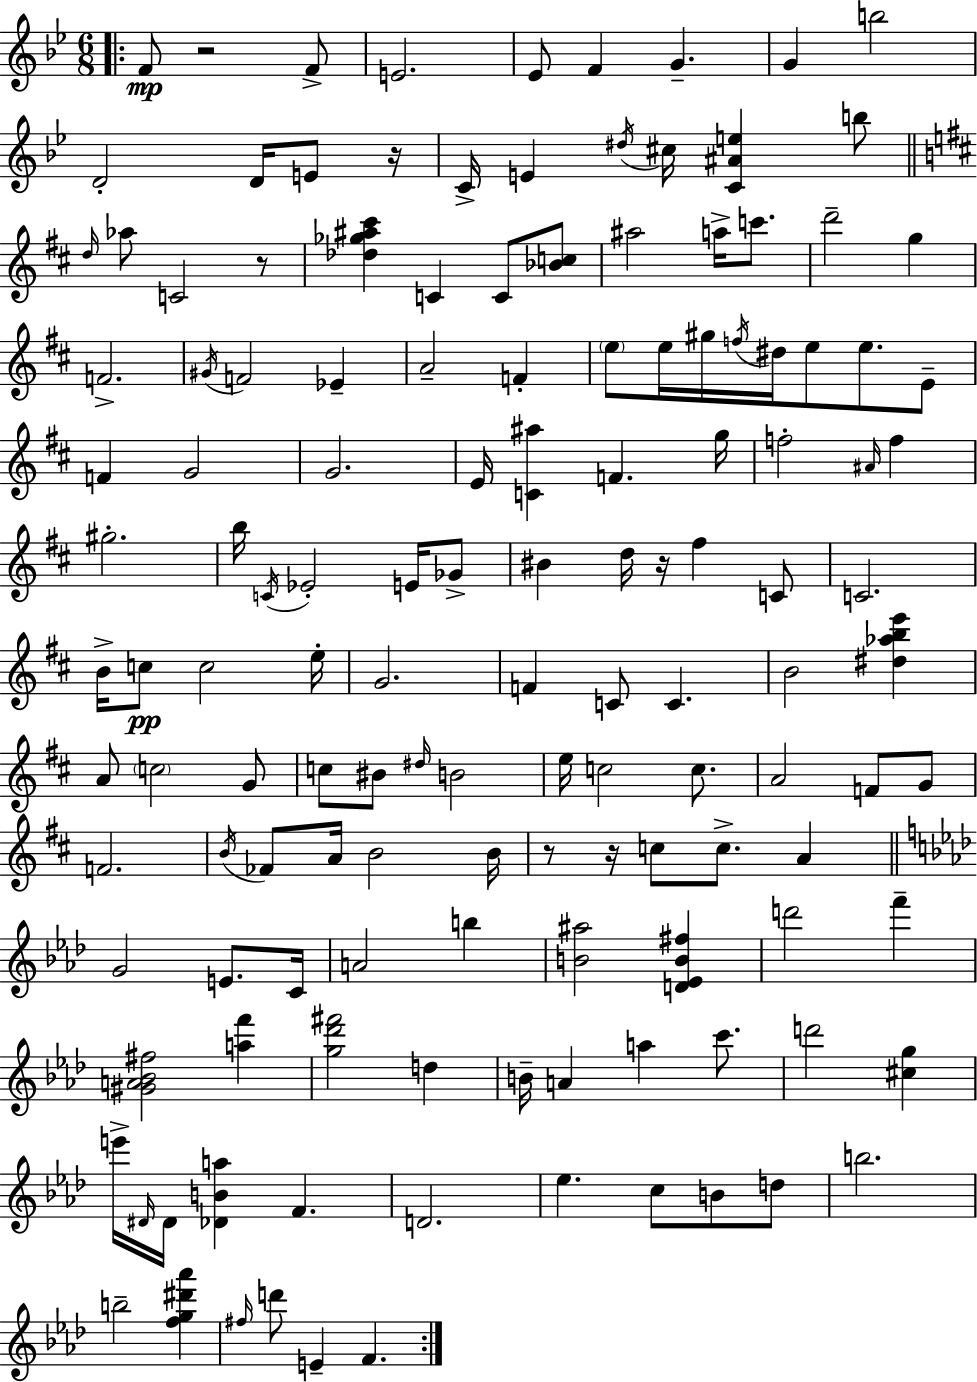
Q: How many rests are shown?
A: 6